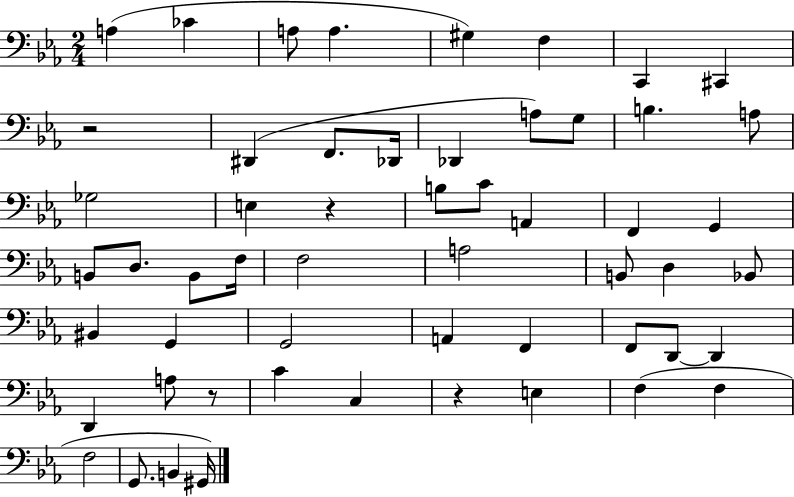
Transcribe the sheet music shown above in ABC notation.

X:1
T:
M:2/4
L:1/8
K:Eb clef=bass
(=A,2 _C2 | =A, =A,3 | ^G,2) F,2 | C,,2 ^C,,2 |
z4 | (^D,,2 F,,3/2 _D,,/2 | _D,,2 =A,) G, | =B,3 =A, |
_G,4 | =E,2 z2 | =B, C =A,,2 | F,,2 G,,2 |
=B,, D,3/2 =B,, F,/2 | F,4 | =A,4 | =B,, D,2 _B,, |
^B,,2 G,,2 | G,,4 | =A,,2 F,,2 | F,, D,,- D,,2 |
D,,2 =A, z | C2 C,2 | z2 =E,2 | (F,2 F,2 |
F,4 | G,,3/2 =B,,2 ^G,,/2) |]